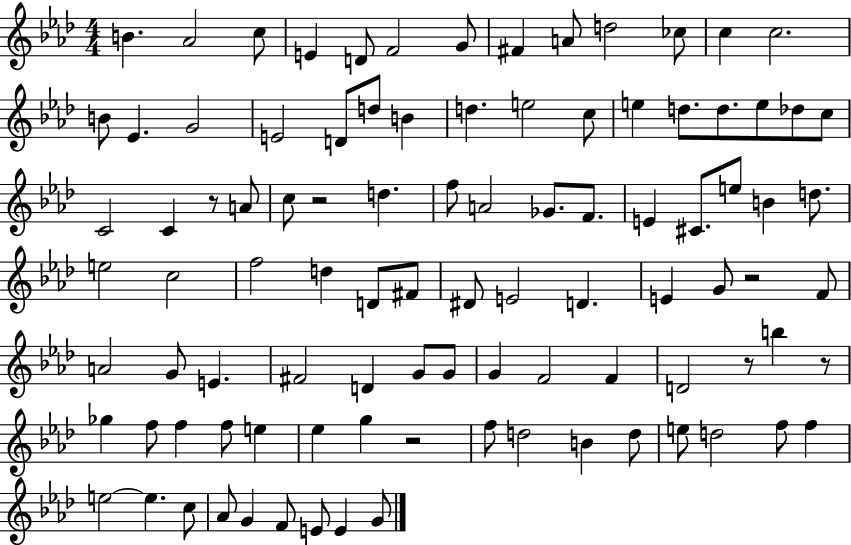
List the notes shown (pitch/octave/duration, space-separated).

B4/q. Ab4/h C5/e E4/q D4/e F4/h G4/e F#4/q A4/e D5/h Cb5/e C5/q C5/h. B4/e Eb4/q. G4/h E4/h D4/e D5/e B4/q D5/q. E5/h C5/e E5/q D5/e. D5/e. E5/e Db5/e C5/e C4/h C4/q R/e A4/e C5/e R/h D5/q. F5/e A4/h Gb4/e. F4/e. E4/q C#4/e. E5/e B4/q D5/e. E5/h C5/h F5/h D5/q D4/e F#4/e D#4/e E4/h D4/q. E4/q G4/e R/h F4/e A4/h G4/e E4/q. F#4/h D4/q G4/e G4/e G4/q F4/h F4/q D4/h R/e B5/q R/e Gb5/q F5/e F5/q F5/e E5/q Eb5/q G5/q R/h F5/e D5/h B4/q D5/e E5/e D5/h F5/e F5/q E5/h E5/q. C5/e Ab4/e G4/q F4/e E4/e E4/q G4/e